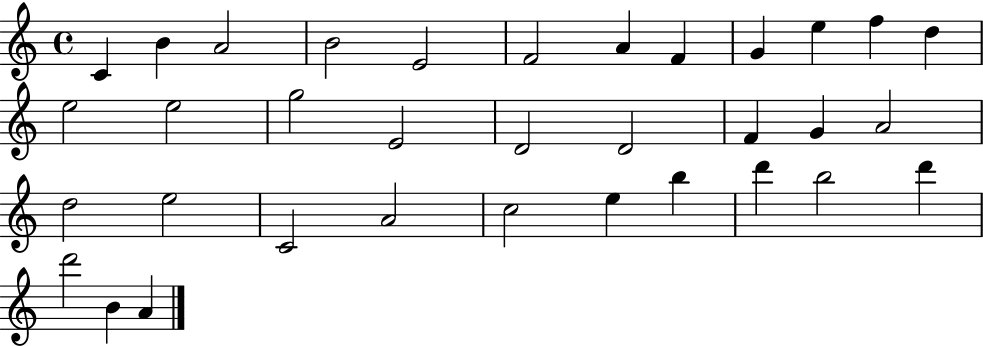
C4/q B4/q A4/h B4/h E4/h F4/h A4/q F4/q G4/q E5/q F5/q D5/q E5/h E5/h G5/h E4/h D4/h D4/h F4/q G4/q A4/h D5/h E5/h C4/h A4/h C5/h E5/q B5/q D6/q B5/h D6/q D6/h B4/q A4/q